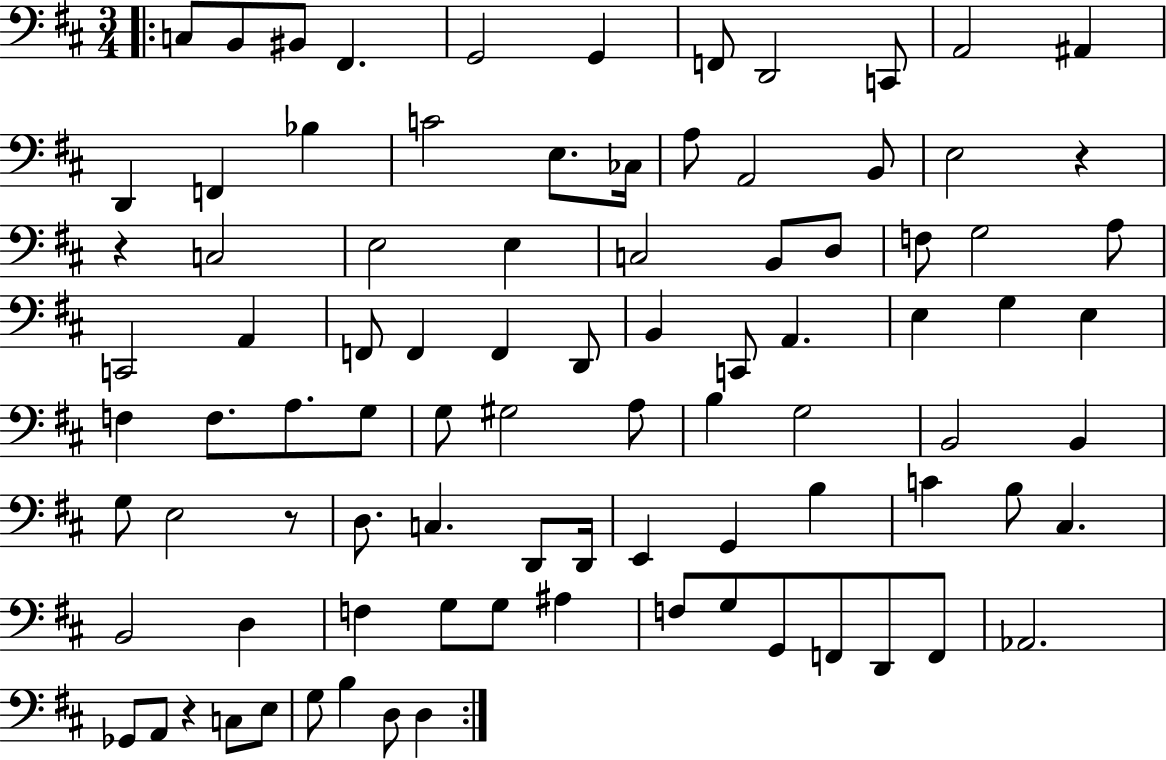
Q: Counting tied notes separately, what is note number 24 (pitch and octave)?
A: E3